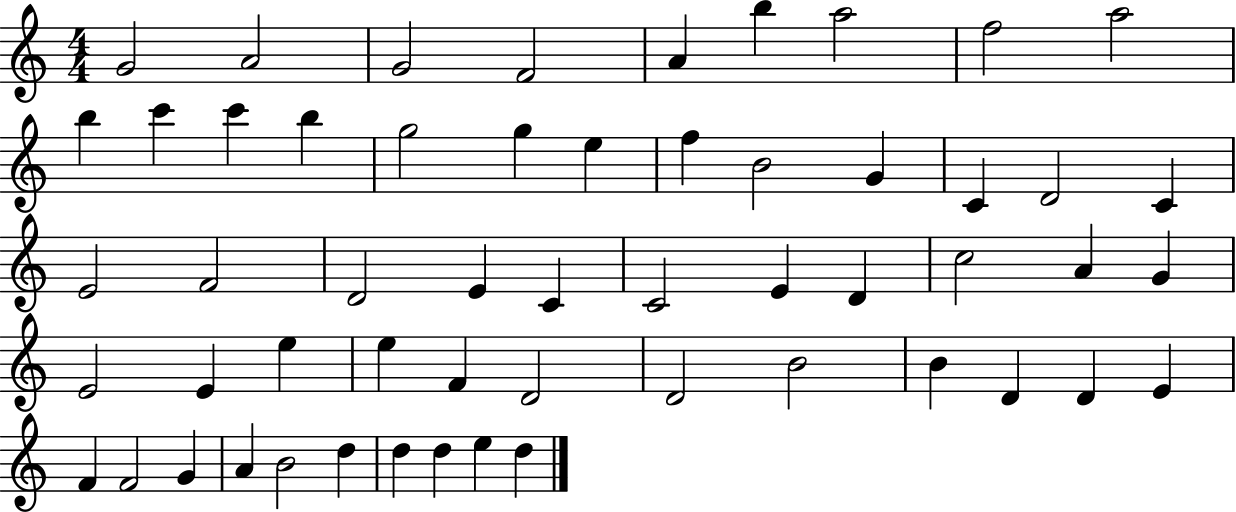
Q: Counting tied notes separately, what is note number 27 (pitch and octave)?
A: C4